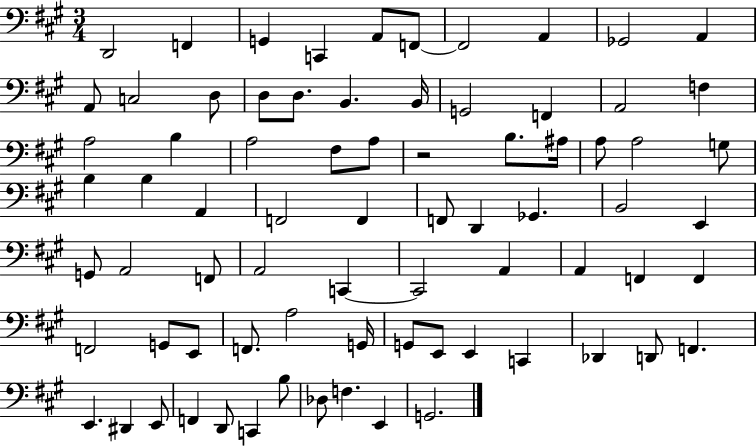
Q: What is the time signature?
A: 3/4